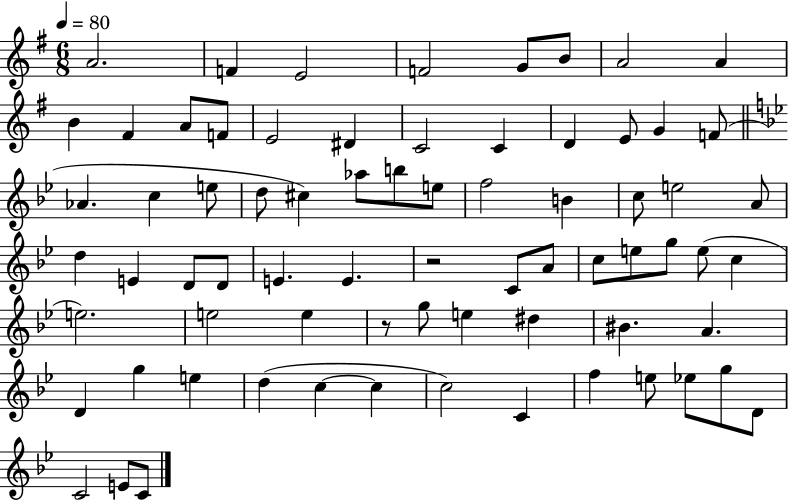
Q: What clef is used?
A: treble